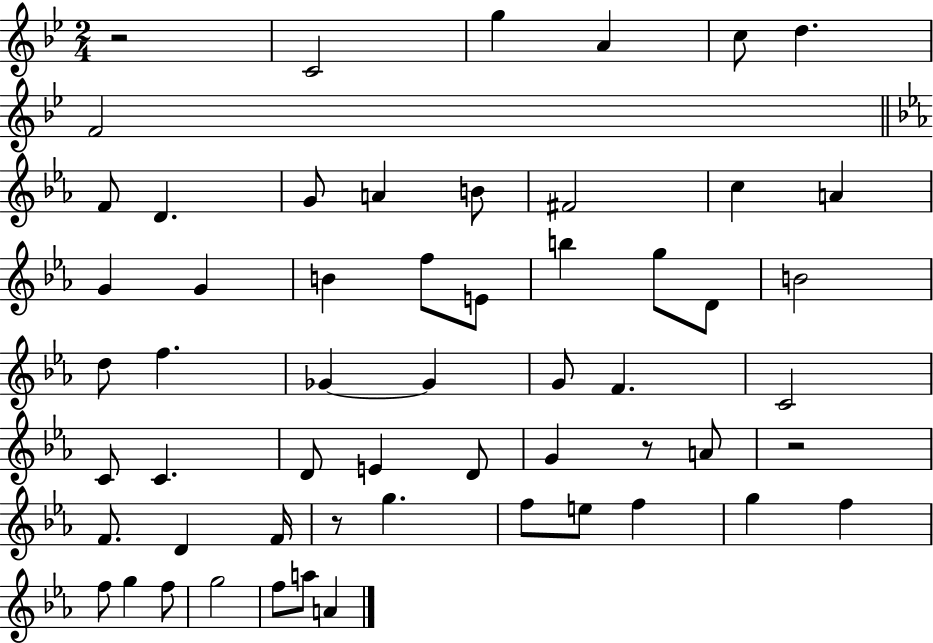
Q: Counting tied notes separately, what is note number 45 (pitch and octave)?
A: G5